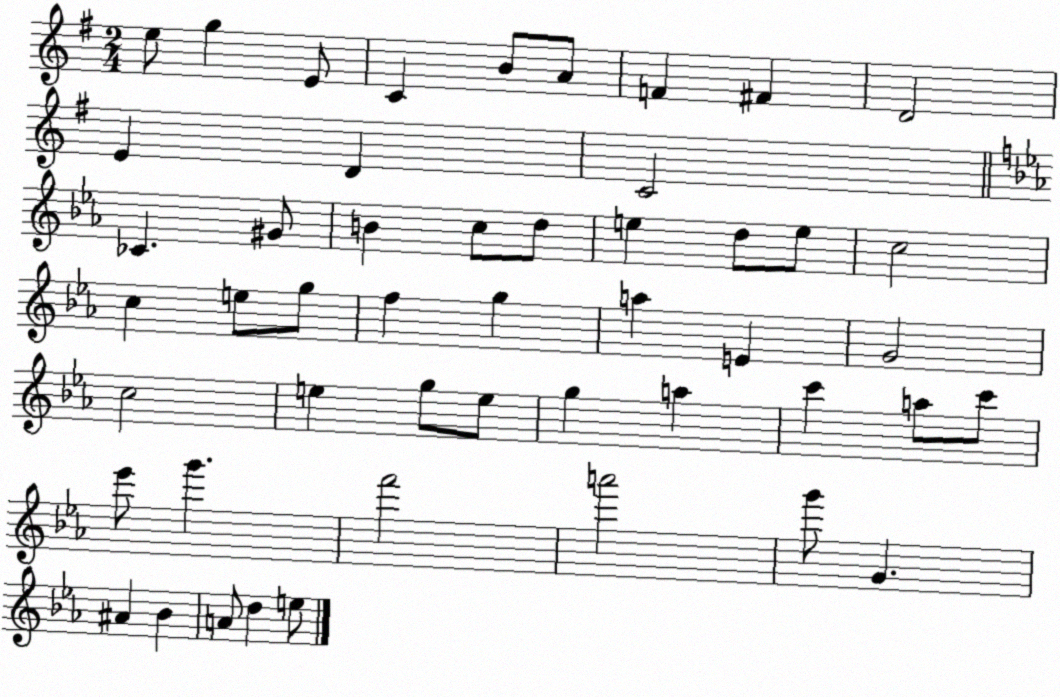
X:1
T:
M:2/4
L:1/8
K:G
e g2 E | C2 B A | =F2 ^F2 | D4 |
E2 D2 | C4 ||
K:Eb
_C3 ^G | =B2 c d | =e2 d =e | c4 |
c2 =e g | f2 g2 | =a2 =E2 | G4 |
c4 | =e2 g =e | g2 =a2 | c'2 =a c' |
e' g'3 | f'4 | =a'4 | g' G3 |
^A2 B2 | =A d2 =e |]